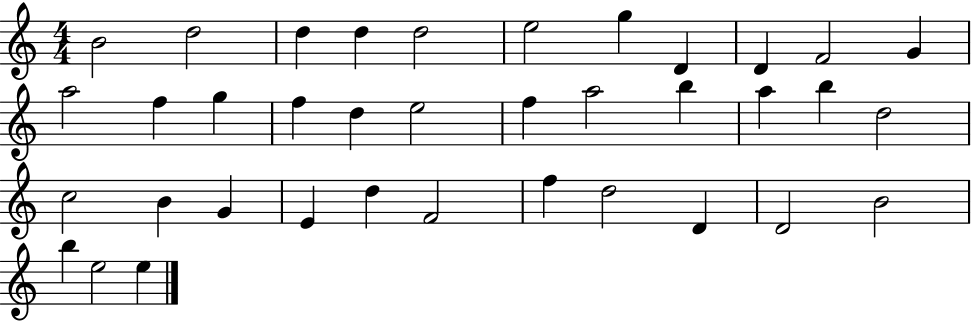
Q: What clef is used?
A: treble